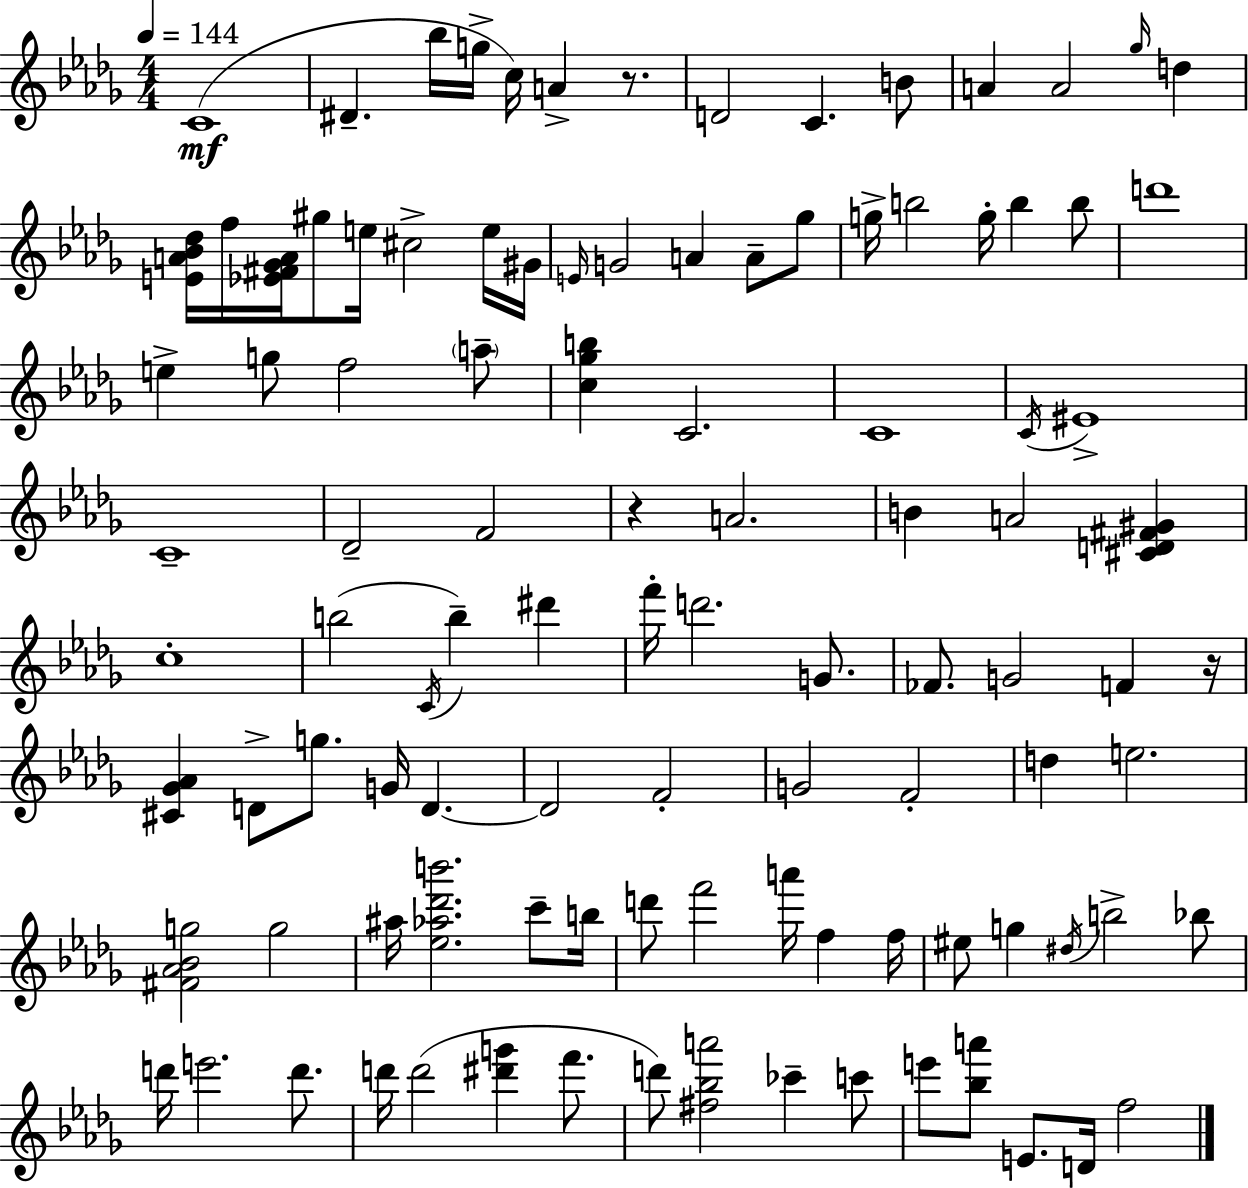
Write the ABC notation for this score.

X:1
T:
M:4/4
L:1/8
Q:1/4=144
K:Bbm
(!mf!C8 | !tenuto!^D3 b/2 !accent!=g/2 c/2) !accent!=A2 z3/2 | =D4 C3 =B | =A2 =A4 {g/2} =d2 |
[=E=ABd]/2 f/2 [_E^FG=A]/2 ^g =e/2 !accent!^c4 =e/2 ^G/2 | {=E/2} =G4 =A2 !tenuto!=A _g | !accent!=g/2 =b4 .=g/2 =b2 =b | =d'8 |
!accent!=e2 =g f4 !tenuto!=a | [cg=b]2 C6 | C8 | {/C/2} !accent!^E8 |
!tenuto!C8 | !tenuto!D4 F4 | z2 =A6 | =B2 =A4 [^C=D^F^G]2 |
.c8 | (=b4 {/C/2} !tenuto!=b2) ^d'2 | .f'/2 =d'6 =G3/2 | _F3/2 =G4 =F2 z/2 |
[^CGA]2 !accent!=D =g3/2 =G/2 =D3- | =D4 .F4 | =G4 .F4 | =d2 =e6 |
[^FAB=g]4 =g4 | ^a/2 [e_ad'=b']6 !tenuto!c' =b/2 | =d' f'4 =a'/2 f2 f/2 | ^e =g2 {/^d/2} !accent!=b4 _b |
=d'/2 =e'6 =d'3/2 | =d'/2 (=d'4 [^d'=g']2 f'3/2 | =d') [^fb=a']4 !tenuto!_c'2 =c' | =e' [b=a'] =E3/2 =D/2 f4 |]